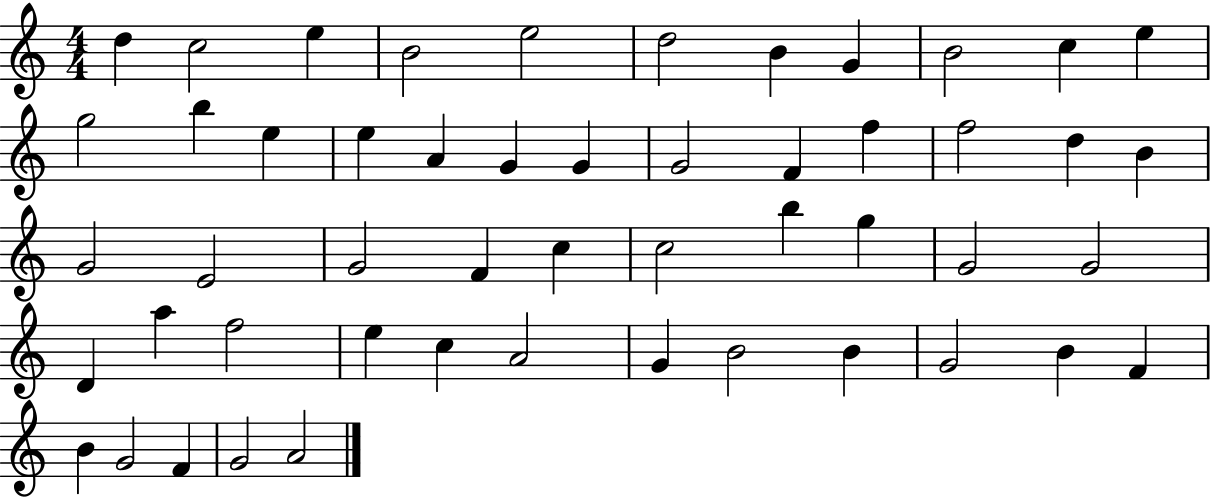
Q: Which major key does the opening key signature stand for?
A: C major